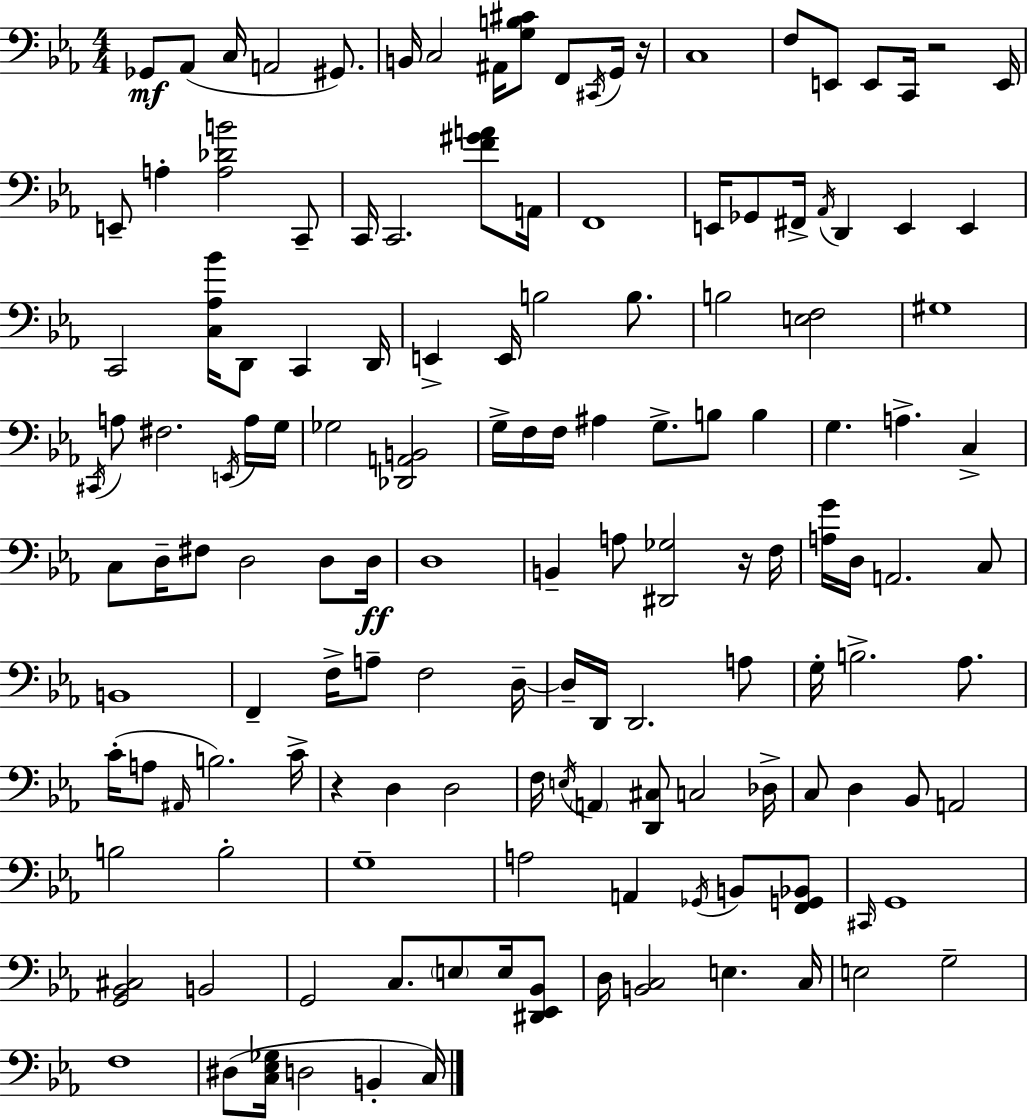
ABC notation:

X:1
T:
M:4/4
L:1/8
K:Eb clef=bass
!mf!_G,, (A,, C,/2 =A,,4 ^G,,3/2) | =B,,/2 C,4 ^A,,/2 [G,=B,^C] F,, {/^C,,/2} G,,/2 z/2 | C,8 | F, =E,, =E,, C,,/2 z4 =E,,/2 |
!tenuto!=E,, .=A,2 [=A,_D=B]4 !tenuto!C,, | C,,/2 C,,6 [F^G=A] =A,,/2 | F,,8 | =E,,/2 _G,, !accent!^F,,/2 {/A,,/2} D,,2 =E,,2 =E,,2 |
C,,4 [C,A,B]/2 D,, C,,2 D,,/2 | !accent!=E,,2 =E,,/2 =B,4 =B,3/2 | =B,4 [=E,F,]4 | ^G,8 |
{/^C,,/2} =A, ^F,6 {/=E,,/2} =A,/2 G,/2 | _G,4 [_D,,=A,,=B,,]4 | !accent!G,/2 F,/2 F,/2 ^A,2 !accent!G,3/2 =B, =B,2 | G,3 !accent!=A,3 !accent!C,2 |
C, !tenuto!D,/2 ^F, D,4 D, !ff!D,/2 | D,8 | !tenuto!=B,,2 =A, [^D,,_G,]4 z/2 F,/2 | [=A,G]/2 D,/2 =A,,6 C, |
=B,,8 | !tenuto!F,,2 !accent!F,/2 !tenuto!=A, F,4 !tenuto!D,/2- | !tenuto!D,/2 D,,/2 D,,6 =A, | .G,/2 !accent!=B,6 A,3/2 |
(.C/2 =A, {^A,,/2} =B,6) !accent!C/2 | z2 D,2 D,4 | F,/2 {/=E,/2} =A,,2 [D,,^C,] =C,4 !accent!_D,/2 | C, D,2 B,, =A,,4 |
=B,4 .=B,4 | !tenuto!G,8 | =A,4 =A,,2 {/_G,,/2} =B,, [F,,=G,,_B,,] | {^C,,/2} G,,8 |
[G,,B,,^C,]4 =B,,4 | G,,4 C,3/2 =E, =E,/2 [^D,,_E,,B,,] | D,/2 [=B,,C,]4 =E,3 C,/2 | =E,4 !tenuto!G,4 |
F,8 | (^D, [C,E,_G,]/2 =D,4 .=B,,2 C,/2) |]